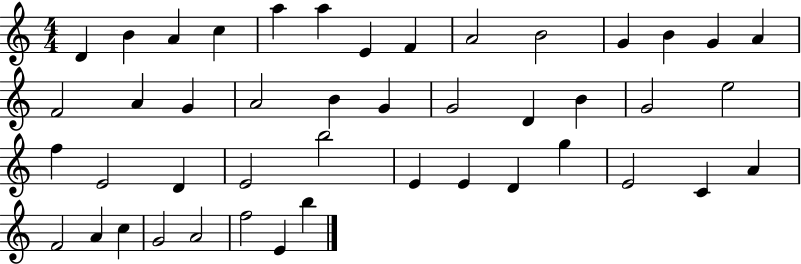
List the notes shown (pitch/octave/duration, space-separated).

D4/q B4/q A4/q C5/q A5/q A5/q E4/q F4/q A4/h B4/h G4/q B4/q G4/q A4/q F4/h A4/q G4/q A4/h B4/q G4/q G4/h D4/q B4/q G4/h E5/h F5/q E4/h D4/q E4/h B5/h E4/q E4/q D4/q G5/q E4/h C4/q A4/q F4/h A4/q C5/q G4/h A4/h F5/h E4/q B5/q